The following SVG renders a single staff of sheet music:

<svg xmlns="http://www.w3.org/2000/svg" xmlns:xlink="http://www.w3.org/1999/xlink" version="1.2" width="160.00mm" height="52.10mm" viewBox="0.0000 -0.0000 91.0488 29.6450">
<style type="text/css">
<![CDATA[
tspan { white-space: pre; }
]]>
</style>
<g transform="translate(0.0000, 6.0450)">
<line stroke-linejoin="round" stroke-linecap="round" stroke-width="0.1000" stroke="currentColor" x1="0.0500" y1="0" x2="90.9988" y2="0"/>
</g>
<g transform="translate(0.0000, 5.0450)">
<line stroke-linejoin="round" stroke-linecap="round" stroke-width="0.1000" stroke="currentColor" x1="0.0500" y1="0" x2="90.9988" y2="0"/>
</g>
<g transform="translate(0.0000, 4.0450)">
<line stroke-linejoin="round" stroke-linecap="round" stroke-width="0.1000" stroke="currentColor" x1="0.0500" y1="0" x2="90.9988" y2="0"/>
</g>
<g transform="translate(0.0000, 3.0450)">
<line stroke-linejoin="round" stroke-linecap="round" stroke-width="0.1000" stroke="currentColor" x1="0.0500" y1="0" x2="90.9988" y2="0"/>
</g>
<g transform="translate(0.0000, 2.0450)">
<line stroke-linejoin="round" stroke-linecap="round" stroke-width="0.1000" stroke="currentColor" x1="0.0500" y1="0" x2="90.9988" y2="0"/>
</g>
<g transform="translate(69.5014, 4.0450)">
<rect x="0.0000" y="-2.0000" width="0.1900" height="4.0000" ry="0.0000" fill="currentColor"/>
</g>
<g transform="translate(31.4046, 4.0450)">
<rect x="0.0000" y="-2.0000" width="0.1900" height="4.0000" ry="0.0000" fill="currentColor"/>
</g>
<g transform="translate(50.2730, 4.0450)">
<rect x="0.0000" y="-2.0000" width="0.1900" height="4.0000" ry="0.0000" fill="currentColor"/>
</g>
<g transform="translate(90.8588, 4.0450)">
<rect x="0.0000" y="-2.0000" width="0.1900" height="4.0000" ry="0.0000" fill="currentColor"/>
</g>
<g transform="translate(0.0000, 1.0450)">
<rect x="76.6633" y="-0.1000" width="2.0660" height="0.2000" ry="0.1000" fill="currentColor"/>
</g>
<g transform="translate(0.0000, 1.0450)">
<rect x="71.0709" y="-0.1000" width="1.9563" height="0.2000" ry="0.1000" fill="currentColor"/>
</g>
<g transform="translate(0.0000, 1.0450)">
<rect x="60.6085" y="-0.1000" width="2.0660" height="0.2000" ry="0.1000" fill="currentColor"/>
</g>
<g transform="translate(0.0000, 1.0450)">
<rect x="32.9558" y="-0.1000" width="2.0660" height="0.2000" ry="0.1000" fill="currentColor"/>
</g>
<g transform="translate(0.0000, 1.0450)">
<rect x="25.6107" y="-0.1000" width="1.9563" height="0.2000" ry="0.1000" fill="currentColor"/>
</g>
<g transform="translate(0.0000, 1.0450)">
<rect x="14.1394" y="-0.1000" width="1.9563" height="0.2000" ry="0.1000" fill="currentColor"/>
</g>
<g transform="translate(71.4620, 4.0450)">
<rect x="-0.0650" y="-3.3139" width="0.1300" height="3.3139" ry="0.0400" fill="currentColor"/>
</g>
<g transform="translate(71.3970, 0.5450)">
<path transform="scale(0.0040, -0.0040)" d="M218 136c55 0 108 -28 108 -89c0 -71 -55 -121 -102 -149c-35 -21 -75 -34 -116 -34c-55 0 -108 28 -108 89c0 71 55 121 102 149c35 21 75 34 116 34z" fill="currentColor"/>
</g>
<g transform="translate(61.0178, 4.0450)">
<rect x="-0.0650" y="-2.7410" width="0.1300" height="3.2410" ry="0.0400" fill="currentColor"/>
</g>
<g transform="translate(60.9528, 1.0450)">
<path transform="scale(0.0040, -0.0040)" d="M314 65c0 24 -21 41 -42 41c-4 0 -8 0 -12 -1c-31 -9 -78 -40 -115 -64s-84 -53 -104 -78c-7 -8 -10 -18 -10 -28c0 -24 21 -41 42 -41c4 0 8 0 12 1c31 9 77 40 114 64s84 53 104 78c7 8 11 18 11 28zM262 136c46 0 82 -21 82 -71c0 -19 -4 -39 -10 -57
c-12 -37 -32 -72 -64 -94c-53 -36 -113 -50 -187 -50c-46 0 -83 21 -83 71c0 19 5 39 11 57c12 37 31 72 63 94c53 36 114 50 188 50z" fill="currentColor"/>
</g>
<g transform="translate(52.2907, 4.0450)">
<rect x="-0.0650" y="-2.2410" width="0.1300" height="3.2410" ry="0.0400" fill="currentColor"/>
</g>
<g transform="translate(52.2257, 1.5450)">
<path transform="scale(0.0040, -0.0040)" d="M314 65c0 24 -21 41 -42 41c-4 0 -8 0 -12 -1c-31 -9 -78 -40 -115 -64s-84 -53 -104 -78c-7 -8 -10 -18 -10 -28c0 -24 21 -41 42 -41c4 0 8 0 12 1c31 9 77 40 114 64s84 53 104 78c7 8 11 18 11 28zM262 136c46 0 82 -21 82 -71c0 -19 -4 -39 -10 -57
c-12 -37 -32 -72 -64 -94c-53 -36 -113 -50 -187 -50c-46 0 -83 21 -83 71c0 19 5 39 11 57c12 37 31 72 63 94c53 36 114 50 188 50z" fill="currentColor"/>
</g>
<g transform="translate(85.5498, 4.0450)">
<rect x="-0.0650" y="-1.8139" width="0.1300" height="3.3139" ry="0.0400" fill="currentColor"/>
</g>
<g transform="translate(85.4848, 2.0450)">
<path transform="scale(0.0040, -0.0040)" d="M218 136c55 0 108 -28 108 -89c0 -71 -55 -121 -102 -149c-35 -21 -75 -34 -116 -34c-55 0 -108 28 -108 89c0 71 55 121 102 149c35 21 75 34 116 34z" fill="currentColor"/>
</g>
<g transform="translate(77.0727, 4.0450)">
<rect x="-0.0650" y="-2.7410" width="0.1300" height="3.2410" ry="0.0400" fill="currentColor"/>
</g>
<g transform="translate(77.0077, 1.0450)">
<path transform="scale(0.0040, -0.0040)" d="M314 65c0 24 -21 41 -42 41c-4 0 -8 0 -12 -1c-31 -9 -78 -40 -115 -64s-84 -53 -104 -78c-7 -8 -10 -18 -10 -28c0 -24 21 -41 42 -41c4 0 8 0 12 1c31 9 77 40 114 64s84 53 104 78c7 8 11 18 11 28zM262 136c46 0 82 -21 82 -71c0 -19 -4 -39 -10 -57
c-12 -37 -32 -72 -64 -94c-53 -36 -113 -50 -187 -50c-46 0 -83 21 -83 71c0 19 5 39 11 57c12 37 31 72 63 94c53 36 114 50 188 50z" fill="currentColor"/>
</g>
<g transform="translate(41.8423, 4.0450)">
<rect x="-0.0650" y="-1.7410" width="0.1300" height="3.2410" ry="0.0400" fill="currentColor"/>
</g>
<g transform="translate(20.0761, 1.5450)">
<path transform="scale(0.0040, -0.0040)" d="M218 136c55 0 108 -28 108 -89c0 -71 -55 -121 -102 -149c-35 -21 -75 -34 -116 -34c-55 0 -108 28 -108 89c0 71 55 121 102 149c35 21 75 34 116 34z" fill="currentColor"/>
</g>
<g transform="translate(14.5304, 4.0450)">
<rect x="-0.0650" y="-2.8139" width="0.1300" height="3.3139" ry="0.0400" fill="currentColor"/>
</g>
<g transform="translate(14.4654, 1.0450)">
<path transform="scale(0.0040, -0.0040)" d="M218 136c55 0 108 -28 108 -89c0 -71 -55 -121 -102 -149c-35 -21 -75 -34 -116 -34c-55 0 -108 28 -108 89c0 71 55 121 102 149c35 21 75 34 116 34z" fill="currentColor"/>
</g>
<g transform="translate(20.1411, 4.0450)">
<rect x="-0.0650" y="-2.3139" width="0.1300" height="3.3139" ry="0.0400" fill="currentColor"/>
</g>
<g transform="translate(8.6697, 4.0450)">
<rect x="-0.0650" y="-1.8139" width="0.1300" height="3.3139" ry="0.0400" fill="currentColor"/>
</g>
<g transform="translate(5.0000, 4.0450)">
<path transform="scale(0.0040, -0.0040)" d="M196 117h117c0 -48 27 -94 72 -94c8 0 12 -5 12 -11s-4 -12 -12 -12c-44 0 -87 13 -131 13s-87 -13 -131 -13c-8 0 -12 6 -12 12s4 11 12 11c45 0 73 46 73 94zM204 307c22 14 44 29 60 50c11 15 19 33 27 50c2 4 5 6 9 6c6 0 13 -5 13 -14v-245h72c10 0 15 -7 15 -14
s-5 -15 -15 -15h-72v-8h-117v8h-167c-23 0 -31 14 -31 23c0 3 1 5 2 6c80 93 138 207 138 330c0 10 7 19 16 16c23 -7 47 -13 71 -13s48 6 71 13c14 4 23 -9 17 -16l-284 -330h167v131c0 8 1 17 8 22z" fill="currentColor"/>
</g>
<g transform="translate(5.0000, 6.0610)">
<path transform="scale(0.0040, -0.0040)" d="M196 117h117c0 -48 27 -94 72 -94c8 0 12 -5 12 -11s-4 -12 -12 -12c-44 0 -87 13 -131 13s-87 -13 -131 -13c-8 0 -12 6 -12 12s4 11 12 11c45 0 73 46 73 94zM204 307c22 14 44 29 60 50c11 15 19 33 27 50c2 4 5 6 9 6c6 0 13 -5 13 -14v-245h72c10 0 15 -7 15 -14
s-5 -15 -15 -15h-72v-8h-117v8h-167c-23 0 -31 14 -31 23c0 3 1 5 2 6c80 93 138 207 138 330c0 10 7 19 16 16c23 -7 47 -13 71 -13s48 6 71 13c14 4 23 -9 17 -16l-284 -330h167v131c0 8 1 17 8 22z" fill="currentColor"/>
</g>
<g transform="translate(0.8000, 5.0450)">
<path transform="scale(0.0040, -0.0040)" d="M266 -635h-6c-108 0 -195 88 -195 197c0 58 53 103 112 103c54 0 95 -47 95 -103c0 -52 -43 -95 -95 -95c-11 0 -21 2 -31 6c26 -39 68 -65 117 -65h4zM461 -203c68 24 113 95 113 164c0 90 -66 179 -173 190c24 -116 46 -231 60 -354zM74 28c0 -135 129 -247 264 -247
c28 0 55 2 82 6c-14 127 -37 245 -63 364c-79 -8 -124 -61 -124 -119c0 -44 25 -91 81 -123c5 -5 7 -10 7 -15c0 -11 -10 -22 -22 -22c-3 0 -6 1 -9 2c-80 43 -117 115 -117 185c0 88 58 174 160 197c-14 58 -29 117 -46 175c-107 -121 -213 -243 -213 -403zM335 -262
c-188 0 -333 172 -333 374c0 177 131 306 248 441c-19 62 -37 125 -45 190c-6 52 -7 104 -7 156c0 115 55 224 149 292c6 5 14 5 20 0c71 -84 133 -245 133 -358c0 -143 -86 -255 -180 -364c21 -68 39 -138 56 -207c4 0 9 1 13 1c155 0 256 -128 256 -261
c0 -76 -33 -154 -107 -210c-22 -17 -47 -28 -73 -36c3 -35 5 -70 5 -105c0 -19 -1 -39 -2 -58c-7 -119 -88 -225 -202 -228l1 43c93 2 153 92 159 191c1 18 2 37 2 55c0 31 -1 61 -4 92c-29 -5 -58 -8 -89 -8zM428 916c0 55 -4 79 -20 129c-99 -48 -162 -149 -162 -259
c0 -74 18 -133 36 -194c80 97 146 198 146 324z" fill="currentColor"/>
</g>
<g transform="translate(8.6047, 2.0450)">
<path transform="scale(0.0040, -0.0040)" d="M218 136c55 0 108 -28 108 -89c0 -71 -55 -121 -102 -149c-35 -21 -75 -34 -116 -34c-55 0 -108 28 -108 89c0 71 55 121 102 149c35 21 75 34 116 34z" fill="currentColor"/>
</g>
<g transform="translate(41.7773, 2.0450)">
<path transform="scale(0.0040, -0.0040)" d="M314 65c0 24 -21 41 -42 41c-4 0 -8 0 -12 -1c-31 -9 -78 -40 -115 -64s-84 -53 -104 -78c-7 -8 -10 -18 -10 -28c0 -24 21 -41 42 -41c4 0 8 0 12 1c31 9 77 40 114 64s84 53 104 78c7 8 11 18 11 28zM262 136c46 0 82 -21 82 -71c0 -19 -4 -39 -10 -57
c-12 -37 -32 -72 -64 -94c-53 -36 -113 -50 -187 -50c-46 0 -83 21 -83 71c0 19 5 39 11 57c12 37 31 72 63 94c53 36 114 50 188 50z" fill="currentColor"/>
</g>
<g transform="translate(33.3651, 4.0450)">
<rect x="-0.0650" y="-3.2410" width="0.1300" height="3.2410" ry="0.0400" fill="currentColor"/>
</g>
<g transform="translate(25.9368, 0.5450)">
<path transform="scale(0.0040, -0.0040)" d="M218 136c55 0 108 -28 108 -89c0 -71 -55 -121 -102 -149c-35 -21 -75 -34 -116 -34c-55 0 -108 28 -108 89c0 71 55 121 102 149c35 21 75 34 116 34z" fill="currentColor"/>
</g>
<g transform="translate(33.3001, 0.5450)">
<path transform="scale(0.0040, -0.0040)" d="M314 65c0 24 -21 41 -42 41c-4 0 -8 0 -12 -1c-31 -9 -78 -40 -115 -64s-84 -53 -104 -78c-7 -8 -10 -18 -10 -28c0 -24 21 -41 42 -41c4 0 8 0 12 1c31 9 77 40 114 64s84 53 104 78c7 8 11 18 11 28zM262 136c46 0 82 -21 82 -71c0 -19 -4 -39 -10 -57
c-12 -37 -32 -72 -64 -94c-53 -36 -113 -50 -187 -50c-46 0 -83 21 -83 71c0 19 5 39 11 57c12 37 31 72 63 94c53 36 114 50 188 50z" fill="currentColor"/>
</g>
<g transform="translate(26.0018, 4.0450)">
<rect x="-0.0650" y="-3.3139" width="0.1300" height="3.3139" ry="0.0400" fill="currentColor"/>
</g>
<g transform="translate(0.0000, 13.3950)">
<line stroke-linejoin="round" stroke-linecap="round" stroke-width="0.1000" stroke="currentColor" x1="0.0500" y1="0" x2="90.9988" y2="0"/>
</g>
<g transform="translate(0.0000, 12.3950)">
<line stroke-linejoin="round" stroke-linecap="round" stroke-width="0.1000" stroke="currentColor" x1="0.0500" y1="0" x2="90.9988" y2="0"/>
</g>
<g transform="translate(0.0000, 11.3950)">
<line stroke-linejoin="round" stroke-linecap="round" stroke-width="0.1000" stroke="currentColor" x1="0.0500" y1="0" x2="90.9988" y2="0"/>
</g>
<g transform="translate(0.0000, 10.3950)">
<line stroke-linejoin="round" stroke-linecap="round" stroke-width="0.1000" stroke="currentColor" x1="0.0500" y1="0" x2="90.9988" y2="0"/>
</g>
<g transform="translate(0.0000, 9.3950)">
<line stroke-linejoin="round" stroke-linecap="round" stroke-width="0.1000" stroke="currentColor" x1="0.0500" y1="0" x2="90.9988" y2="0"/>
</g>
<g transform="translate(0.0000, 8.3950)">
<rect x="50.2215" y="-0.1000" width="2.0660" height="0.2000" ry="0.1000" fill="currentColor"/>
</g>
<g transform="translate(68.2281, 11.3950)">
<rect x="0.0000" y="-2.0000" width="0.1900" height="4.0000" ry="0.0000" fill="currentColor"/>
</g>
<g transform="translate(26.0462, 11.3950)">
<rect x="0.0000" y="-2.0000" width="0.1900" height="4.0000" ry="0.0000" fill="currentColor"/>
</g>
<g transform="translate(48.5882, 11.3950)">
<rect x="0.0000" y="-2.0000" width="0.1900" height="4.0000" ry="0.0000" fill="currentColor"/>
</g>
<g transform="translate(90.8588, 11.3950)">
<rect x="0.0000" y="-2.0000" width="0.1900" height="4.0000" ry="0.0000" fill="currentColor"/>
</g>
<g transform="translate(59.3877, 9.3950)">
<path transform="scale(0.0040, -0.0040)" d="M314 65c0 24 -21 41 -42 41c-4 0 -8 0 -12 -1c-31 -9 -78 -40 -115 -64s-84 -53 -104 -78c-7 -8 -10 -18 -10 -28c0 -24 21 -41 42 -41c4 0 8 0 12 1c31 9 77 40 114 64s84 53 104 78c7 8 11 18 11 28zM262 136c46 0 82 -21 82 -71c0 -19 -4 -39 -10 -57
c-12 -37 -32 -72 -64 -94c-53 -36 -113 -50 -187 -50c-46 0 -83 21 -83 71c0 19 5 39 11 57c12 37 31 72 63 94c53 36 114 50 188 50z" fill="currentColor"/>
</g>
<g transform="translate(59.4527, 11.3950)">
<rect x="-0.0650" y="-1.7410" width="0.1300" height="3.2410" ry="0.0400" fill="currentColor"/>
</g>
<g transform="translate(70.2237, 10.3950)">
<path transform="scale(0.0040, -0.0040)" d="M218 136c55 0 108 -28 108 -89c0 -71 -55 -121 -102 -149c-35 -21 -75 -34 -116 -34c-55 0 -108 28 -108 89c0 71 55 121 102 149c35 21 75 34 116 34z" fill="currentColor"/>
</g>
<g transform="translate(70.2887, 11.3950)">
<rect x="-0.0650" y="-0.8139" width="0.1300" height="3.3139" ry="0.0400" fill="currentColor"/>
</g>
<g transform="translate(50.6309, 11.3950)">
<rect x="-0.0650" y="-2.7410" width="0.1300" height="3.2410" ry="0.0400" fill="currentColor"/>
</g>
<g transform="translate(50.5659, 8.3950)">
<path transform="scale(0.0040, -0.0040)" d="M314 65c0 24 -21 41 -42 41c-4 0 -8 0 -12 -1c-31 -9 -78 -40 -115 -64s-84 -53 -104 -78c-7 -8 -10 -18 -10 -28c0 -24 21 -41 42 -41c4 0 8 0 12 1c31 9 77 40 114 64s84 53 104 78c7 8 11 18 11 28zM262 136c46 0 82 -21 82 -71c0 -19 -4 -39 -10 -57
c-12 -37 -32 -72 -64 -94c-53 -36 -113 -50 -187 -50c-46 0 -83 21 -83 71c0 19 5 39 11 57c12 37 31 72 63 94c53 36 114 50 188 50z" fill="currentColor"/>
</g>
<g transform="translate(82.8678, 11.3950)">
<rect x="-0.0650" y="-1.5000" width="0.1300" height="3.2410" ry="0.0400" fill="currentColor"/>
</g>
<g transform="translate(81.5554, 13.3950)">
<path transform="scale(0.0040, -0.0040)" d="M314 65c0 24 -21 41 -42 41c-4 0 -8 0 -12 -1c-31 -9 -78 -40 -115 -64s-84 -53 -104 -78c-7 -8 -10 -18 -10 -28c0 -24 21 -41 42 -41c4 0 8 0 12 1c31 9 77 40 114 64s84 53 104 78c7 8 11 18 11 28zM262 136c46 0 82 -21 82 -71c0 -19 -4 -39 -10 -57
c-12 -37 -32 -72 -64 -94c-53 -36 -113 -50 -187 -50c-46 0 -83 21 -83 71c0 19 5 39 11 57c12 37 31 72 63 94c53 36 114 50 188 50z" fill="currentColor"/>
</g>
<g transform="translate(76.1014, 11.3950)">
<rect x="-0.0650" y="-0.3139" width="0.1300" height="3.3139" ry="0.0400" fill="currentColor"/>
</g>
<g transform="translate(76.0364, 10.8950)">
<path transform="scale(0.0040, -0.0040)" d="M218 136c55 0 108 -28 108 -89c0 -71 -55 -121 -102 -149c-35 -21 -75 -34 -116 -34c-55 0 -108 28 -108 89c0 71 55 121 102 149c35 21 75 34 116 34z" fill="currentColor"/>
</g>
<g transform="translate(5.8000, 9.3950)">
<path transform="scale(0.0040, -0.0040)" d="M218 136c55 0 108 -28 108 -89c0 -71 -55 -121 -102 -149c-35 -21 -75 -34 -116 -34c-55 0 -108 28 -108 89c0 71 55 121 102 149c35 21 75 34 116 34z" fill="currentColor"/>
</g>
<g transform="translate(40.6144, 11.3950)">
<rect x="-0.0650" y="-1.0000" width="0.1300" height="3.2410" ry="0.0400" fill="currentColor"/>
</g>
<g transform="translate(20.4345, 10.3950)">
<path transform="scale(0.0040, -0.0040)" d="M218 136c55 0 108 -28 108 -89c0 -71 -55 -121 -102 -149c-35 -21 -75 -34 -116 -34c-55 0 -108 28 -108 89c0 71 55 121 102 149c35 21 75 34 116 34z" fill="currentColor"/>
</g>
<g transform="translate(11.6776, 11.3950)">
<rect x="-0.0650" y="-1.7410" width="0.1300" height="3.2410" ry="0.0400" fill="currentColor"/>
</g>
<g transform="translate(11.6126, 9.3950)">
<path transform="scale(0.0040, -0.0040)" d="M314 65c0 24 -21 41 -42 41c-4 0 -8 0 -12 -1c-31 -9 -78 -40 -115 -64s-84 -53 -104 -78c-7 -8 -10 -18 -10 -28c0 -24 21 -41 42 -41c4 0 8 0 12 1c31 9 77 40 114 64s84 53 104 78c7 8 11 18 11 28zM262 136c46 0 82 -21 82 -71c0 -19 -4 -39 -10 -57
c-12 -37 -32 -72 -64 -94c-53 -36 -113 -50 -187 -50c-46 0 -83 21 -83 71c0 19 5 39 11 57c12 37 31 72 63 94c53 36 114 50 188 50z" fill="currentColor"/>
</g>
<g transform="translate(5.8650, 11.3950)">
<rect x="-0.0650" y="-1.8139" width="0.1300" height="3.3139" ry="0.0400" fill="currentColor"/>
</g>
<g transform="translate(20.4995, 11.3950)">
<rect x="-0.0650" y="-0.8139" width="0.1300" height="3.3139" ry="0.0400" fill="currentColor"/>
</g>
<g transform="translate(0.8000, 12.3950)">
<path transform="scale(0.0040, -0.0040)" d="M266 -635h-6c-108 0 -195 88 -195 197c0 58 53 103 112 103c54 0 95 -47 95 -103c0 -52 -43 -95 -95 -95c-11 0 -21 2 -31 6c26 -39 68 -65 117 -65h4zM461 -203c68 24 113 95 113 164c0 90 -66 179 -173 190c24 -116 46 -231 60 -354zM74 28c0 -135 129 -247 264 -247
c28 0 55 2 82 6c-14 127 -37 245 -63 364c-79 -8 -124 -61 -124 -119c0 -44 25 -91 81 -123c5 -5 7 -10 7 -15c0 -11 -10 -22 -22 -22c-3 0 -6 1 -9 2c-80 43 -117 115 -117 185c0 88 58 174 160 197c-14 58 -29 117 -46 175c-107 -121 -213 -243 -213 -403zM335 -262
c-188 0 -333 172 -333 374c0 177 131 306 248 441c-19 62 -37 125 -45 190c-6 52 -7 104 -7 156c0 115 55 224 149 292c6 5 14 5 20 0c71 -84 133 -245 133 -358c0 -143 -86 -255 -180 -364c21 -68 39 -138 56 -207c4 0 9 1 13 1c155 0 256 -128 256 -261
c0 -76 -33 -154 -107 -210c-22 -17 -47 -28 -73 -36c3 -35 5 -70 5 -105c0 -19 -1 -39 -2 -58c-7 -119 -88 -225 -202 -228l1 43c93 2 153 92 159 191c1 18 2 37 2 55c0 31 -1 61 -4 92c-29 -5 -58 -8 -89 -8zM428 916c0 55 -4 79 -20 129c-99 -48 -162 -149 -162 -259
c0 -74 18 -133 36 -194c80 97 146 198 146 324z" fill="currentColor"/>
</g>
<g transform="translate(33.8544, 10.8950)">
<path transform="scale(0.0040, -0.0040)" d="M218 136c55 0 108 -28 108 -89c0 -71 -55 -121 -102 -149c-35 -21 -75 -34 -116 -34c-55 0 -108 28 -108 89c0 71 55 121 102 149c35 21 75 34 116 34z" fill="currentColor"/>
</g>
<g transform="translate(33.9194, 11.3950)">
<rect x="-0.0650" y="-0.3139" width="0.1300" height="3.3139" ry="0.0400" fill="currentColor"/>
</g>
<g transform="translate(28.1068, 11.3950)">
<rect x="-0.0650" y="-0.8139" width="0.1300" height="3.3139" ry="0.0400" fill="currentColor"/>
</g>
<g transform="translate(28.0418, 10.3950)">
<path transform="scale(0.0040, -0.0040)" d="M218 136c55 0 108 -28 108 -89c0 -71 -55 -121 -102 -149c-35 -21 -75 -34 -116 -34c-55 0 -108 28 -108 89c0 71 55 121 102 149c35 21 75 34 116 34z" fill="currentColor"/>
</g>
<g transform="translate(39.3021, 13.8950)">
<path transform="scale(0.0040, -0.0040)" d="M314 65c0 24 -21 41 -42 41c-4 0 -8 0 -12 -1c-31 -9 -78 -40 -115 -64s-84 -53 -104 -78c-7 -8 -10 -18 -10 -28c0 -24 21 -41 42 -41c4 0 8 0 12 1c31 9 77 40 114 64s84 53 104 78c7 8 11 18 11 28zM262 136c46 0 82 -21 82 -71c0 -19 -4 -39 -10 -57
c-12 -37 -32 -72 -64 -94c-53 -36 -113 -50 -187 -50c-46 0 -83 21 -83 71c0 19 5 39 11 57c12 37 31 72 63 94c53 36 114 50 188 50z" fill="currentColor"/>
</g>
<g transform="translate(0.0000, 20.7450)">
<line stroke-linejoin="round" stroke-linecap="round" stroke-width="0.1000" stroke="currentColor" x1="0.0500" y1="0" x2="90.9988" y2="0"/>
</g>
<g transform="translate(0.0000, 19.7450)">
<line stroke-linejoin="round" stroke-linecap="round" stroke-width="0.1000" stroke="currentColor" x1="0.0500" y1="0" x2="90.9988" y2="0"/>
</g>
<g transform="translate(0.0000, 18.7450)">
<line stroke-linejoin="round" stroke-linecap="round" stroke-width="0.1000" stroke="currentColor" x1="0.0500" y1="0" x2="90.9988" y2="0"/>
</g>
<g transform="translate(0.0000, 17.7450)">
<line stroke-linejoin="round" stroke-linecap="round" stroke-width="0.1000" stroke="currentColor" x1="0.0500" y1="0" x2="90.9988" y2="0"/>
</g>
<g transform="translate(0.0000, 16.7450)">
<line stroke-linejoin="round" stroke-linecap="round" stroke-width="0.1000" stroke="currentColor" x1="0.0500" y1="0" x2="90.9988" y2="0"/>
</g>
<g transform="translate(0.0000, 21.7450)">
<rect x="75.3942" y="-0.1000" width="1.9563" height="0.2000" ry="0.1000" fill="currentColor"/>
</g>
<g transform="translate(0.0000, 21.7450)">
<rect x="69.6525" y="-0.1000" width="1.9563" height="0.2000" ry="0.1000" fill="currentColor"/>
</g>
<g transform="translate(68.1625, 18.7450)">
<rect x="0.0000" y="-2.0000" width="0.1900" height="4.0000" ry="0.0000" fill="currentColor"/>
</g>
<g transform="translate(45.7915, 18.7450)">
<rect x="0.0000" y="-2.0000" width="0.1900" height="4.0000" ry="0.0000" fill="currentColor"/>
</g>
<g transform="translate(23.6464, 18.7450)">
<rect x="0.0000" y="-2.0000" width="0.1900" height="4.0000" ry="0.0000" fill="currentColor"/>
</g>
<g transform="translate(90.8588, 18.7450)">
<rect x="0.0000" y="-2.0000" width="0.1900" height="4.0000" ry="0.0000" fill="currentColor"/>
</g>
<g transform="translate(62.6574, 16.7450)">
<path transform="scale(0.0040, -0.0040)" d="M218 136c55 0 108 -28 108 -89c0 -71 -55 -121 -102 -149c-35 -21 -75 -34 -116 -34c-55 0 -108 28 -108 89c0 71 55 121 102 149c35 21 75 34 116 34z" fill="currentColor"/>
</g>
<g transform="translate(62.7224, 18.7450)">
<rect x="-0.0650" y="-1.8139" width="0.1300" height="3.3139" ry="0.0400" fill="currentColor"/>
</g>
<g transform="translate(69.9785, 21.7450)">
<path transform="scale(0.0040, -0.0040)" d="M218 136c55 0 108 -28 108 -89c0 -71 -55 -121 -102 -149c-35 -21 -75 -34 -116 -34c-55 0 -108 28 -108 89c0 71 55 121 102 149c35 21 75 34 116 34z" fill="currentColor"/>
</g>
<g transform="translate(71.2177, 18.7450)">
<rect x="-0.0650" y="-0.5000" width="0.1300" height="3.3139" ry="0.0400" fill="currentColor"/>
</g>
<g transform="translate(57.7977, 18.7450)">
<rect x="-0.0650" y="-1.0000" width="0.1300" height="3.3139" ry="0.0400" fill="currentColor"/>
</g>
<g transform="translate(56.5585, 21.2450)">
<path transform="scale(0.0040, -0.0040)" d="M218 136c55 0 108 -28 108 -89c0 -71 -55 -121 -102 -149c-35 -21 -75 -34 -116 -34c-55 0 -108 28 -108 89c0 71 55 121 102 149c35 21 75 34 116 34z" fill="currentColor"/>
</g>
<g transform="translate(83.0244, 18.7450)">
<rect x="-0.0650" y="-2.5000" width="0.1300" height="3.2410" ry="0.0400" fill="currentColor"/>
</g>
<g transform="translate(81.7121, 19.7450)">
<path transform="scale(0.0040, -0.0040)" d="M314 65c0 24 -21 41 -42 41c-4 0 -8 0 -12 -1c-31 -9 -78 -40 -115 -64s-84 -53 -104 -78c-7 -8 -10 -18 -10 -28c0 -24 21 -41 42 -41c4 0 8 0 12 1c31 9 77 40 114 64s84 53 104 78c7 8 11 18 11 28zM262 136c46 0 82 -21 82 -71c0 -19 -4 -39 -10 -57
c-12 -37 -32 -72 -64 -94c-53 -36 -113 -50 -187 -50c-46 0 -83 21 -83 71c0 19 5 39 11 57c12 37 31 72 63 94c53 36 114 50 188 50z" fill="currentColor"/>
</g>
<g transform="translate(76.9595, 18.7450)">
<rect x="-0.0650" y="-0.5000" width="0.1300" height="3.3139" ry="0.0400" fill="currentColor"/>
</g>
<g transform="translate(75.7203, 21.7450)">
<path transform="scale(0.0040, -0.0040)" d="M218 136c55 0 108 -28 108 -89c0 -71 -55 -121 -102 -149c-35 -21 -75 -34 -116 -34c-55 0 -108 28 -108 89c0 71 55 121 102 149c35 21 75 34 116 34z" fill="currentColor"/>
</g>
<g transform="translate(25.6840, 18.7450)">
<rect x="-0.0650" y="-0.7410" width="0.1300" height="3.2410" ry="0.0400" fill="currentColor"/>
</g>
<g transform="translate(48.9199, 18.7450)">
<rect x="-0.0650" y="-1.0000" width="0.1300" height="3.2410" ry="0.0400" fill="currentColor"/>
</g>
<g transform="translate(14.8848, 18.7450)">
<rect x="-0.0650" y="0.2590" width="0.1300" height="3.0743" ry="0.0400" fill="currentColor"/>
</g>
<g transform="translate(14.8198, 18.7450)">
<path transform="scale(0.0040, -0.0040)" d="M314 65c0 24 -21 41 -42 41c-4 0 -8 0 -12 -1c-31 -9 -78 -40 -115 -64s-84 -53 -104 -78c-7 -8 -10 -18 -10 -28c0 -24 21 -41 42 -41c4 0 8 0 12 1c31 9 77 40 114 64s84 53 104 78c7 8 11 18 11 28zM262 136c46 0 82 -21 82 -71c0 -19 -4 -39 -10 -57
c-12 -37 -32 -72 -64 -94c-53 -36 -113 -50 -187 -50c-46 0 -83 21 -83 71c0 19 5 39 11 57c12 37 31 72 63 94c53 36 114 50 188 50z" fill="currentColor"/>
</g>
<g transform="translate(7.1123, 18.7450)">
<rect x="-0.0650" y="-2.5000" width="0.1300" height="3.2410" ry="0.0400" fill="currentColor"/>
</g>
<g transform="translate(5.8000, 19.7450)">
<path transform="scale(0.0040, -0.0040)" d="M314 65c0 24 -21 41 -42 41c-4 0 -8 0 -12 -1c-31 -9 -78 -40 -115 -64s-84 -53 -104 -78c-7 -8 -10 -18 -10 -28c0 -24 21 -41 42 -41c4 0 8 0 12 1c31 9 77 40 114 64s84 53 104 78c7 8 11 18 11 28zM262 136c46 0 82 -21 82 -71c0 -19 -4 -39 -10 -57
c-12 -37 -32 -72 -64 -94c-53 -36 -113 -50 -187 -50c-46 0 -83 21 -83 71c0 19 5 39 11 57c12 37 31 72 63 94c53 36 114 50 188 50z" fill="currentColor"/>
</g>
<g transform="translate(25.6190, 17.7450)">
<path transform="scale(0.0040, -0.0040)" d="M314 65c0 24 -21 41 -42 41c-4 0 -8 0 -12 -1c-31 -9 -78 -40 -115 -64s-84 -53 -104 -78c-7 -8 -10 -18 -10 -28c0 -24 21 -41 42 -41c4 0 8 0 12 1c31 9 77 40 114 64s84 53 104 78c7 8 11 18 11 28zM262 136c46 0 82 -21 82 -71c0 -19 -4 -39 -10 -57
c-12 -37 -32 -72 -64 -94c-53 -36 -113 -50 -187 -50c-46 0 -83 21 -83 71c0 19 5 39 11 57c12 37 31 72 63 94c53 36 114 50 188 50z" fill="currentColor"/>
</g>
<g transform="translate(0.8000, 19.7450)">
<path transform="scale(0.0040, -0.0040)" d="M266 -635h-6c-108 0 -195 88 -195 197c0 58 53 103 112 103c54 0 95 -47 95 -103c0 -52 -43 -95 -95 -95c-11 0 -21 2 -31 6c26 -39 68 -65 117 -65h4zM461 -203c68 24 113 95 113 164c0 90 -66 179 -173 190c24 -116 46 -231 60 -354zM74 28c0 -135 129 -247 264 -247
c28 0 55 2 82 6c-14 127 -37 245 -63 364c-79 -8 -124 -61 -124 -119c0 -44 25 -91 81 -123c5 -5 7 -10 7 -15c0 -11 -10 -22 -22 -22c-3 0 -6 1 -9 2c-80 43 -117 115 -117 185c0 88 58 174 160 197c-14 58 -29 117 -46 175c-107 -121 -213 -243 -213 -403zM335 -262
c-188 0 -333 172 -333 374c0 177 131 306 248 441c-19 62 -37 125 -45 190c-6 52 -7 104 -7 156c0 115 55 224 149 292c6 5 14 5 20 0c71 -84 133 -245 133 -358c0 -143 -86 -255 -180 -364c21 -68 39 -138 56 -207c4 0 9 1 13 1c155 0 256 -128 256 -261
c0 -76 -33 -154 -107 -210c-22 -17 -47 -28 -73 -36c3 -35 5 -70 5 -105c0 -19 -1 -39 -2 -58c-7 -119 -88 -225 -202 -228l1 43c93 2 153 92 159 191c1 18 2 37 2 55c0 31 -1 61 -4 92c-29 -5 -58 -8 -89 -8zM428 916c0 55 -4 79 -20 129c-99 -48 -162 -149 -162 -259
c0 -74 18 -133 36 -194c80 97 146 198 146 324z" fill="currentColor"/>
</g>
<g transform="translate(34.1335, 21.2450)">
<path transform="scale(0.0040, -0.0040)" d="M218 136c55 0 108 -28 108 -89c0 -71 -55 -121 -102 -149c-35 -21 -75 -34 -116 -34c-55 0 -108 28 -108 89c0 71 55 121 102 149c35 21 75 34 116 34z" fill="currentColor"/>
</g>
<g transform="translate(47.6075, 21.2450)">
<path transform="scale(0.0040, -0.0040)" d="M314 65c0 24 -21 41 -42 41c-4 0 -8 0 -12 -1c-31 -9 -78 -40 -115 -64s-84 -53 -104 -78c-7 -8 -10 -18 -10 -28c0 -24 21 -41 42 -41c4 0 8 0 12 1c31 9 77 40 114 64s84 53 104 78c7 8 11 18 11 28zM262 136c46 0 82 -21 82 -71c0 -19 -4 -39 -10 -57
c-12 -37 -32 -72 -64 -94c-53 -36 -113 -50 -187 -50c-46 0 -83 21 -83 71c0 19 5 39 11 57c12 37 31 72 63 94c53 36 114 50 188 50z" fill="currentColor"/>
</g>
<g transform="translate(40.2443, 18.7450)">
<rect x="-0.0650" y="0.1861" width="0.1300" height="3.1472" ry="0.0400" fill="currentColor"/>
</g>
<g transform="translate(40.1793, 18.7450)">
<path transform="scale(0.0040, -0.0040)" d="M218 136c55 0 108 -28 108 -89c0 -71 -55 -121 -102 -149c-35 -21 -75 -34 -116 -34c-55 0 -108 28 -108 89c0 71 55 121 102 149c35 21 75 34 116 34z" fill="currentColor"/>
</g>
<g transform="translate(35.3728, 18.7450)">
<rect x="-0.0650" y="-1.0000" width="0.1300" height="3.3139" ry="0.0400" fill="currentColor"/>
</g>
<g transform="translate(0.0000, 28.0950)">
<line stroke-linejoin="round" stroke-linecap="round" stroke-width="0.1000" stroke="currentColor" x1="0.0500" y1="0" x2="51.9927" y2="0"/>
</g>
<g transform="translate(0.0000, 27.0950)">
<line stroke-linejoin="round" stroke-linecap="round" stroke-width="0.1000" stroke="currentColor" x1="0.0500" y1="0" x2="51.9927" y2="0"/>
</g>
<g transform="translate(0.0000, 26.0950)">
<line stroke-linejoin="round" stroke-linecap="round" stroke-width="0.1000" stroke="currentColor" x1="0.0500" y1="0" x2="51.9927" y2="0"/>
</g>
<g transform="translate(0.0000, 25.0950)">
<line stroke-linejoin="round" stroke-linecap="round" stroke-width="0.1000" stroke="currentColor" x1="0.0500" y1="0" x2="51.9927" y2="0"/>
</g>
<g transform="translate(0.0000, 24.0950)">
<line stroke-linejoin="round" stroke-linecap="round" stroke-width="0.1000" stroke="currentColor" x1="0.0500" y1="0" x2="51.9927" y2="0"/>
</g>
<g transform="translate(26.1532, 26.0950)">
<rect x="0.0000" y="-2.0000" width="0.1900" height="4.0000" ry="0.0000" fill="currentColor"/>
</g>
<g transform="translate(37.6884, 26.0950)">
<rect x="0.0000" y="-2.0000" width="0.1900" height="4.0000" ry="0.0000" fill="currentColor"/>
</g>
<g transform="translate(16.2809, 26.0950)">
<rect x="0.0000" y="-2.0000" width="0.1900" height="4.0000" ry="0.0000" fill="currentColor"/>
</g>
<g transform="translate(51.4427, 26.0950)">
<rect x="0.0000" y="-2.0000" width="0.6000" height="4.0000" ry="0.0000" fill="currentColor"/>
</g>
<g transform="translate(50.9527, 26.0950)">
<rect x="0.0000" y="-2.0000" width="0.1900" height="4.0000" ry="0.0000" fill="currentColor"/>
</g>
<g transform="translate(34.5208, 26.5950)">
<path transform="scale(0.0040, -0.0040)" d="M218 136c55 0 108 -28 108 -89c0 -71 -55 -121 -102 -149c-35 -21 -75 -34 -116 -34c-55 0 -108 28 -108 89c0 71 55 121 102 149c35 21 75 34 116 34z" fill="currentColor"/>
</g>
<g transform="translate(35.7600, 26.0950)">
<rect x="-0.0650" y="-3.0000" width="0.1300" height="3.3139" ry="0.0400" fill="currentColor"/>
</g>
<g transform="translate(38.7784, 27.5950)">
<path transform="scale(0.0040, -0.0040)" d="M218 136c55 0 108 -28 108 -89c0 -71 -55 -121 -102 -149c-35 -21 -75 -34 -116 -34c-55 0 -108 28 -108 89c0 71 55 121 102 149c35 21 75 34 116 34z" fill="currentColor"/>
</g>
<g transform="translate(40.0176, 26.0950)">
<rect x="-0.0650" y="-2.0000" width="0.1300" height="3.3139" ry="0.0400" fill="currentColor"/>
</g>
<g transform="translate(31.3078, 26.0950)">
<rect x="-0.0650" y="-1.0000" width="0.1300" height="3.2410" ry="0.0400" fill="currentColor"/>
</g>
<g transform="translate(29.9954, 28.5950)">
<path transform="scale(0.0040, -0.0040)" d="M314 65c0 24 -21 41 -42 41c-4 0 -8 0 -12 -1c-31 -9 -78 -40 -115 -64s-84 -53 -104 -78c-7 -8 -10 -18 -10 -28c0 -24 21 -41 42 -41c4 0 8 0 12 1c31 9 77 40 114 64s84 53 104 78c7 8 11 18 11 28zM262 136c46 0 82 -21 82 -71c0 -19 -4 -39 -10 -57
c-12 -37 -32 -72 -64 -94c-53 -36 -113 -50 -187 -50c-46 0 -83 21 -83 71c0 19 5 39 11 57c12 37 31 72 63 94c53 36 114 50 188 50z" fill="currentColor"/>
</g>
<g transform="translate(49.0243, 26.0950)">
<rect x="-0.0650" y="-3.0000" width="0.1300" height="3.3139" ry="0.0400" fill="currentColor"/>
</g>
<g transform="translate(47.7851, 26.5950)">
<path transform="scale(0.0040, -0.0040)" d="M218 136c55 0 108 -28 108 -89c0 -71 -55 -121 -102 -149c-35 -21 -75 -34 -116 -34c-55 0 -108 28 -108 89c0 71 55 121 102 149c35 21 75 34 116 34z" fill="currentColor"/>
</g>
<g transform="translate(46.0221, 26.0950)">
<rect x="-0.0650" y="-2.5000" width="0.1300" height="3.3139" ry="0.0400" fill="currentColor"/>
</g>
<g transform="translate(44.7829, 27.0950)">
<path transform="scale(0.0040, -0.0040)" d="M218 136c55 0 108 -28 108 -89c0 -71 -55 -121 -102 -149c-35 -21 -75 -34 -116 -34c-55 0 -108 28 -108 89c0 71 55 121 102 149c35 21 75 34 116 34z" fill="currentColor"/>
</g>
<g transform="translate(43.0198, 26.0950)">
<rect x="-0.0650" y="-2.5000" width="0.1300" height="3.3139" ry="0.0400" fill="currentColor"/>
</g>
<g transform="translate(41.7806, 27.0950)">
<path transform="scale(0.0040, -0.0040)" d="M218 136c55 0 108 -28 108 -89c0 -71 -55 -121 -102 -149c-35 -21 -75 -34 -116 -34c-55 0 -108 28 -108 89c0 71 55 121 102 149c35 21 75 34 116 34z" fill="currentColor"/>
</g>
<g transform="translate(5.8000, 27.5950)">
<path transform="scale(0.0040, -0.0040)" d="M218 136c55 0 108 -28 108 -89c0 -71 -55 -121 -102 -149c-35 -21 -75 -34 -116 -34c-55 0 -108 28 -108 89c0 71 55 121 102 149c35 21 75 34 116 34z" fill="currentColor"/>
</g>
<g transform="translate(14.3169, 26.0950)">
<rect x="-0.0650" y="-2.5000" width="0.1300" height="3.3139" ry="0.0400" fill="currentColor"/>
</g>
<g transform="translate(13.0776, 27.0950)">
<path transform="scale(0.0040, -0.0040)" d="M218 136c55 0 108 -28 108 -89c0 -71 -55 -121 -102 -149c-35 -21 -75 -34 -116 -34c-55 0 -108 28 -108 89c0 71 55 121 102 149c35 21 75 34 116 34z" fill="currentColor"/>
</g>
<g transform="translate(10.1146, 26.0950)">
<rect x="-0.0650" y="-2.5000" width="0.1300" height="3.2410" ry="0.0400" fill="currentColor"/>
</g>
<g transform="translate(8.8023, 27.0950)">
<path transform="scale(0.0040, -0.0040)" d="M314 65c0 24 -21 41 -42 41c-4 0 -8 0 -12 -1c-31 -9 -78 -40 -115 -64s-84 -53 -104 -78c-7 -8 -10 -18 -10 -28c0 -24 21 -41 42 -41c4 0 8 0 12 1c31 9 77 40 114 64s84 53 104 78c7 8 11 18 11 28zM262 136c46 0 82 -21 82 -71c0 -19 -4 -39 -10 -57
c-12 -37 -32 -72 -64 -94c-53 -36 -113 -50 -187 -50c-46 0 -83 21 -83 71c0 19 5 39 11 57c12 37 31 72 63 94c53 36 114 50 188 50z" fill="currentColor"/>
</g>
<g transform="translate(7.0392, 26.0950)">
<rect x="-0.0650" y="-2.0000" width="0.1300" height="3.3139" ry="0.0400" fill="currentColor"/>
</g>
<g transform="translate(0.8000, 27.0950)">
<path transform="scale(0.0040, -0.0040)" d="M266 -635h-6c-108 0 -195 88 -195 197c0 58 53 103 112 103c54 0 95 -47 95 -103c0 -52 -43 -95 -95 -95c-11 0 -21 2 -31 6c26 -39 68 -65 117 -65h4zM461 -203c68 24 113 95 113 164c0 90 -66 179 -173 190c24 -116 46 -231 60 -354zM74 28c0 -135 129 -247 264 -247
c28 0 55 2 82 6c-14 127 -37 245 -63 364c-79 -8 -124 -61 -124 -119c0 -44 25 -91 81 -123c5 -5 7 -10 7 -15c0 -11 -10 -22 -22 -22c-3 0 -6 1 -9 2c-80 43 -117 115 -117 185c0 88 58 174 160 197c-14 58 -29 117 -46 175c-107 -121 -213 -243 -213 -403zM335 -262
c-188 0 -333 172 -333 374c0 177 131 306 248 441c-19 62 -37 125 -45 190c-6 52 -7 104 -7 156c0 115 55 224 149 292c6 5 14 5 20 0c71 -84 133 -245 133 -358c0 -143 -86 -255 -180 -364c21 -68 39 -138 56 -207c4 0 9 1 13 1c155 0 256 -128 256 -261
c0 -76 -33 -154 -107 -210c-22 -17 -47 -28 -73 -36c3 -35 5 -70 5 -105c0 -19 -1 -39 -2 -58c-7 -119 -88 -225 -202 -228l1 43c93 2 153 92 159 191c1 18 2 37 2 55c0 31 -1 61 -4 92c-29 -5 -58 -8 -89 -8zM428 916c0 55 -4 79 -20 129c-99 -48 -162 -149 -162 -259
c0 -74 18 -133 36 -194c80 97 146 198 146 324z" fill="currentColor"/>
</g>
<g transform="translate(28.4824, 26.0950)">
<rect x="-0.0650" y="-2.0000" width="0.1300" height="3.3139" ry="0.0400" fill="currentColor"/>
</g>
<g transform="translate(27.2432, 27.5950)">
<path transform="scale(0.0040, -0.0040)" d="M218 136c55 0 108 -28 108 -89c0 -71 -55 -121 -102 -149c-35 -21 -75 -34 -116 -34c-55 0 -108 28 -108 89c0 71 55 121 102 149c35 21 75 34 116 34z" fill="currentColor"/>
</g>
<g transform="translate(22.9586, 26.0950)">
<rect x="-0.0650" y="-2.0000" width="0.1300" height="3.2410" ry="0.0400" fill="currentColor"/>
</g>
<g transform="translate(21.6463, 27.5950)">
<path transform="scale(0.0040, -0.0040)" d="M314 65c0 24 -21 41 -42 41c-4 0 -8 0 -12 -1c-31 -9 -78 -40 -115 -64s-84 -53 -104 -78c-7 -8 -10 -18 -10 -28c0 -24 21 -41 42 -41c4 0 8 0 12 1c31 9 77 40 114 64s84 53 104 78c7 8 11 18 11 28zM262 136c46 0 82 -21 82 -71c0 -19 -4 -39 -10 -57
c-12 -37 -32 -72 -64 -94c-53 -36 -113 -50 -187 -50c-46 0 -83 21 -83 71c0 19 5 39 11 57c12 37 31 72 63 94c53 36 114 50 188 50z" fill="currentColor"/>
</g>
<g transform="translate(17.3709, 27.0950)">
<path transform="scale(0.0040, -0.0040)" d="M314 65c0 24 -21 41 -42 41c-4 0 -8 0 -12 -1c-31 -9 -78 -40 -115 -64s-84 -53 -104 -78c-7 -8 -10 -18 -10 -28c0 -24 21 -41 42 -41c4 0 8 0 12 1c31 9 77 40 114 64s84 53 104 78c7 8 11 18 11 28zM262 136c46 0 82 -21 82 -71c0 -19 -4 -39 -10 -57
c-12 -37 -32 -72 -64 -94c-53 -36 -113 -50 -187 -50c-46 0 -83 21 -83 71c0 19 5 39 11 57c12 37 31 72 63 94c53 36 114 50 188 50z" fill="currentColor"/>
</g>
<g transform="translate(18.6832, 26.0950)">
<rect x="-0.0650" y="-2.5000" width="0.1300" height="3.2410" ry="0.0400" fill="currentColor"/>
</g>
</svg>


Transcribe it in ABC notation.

X:1
T:
M:4/4
L:1/8
K:C
f2 a2 g2 b2 | b4 f4 | g4 a4 | b2 a4 f2 |
f2 f4 d2 | d2 c2 D4 | a4 f4 | d2 c2 E4 |
G4 B4 | d4 D2 B2 | D4 D2 f2 | C2 C2 G4 |
F2 G4 G2 | G4 F4 | F2 D4 A2 | F2 G2 G2 A2 |]